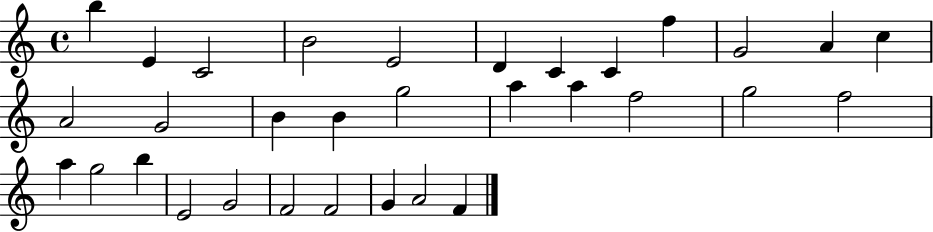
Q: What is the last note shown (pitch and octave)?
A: F4